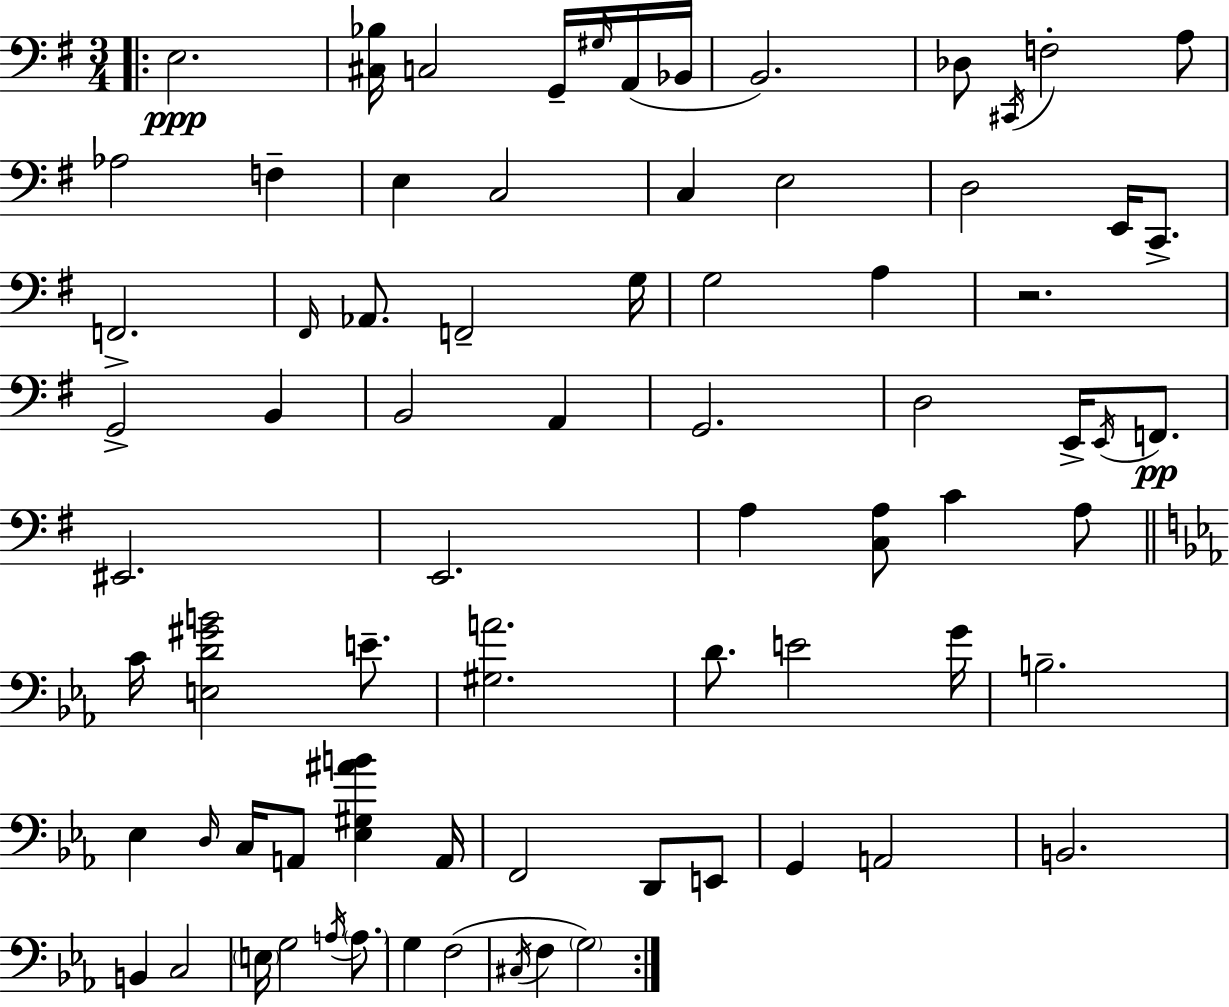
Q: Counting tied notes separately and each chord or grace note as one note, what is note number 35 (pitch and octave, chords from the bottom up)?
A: E2